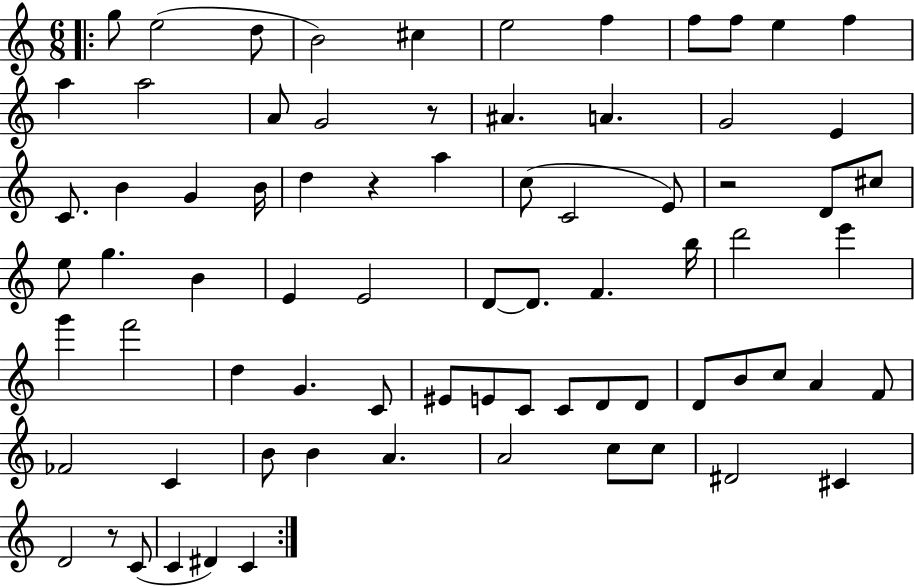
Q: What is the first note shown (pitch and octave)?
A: G5